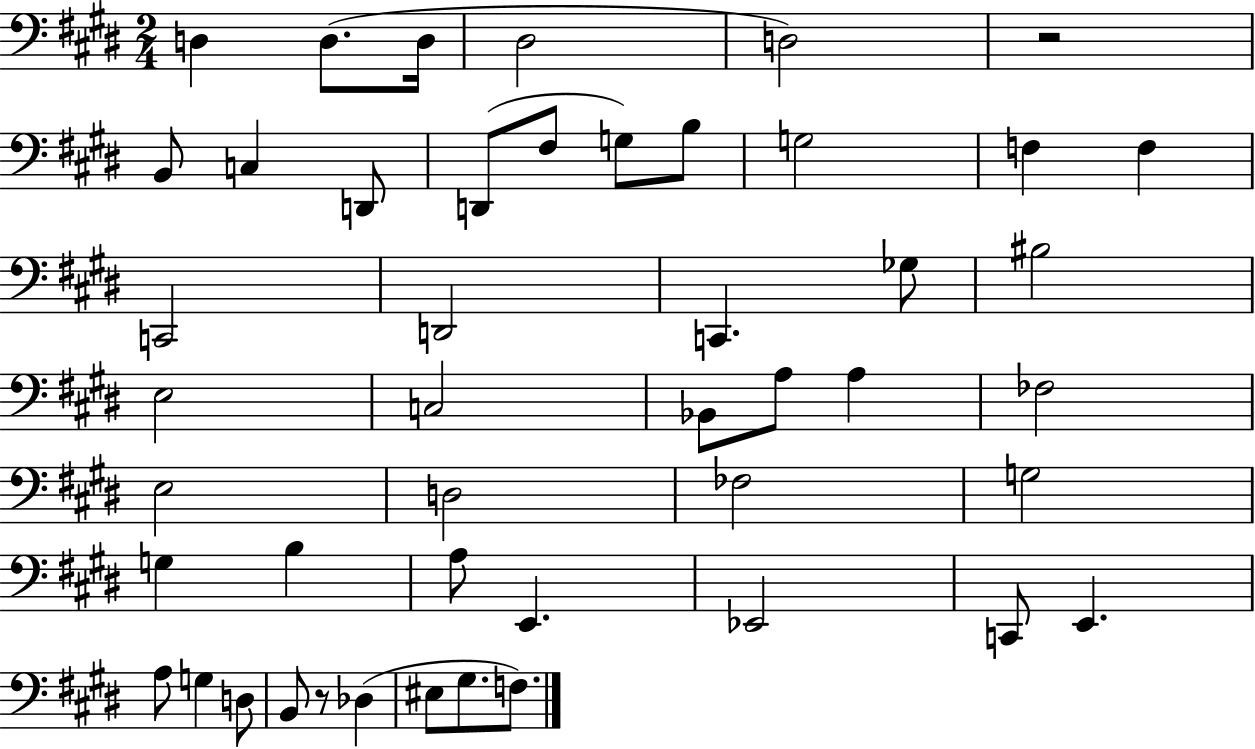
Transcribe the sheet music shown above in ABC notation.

X:1
T:
M:2/4
L:1/8
K:E clef=bass
=D,2 (=D,3/2 =D,/2 | D,4 | =D,4) | z4 |
B,, =C,2 =D,, | (=D,, F, =G,) B, | =G,4 | =F,2 =F,2 |
=C,,4 | =D,,4 | =C,,3 _G, | ^B,4 |
E,4 | =C,4 | _B,, A, A,2 | _F,4 |
E,4 | =D,4 | _F,4 | =G,4 |
=G,2 B,2 | A, E,,3 | _E,,4 | =C,, E,,3 |
A, =G,2 =D, | B,, z (_D,2 | ^E, G,3/2 =F,3/2) |]